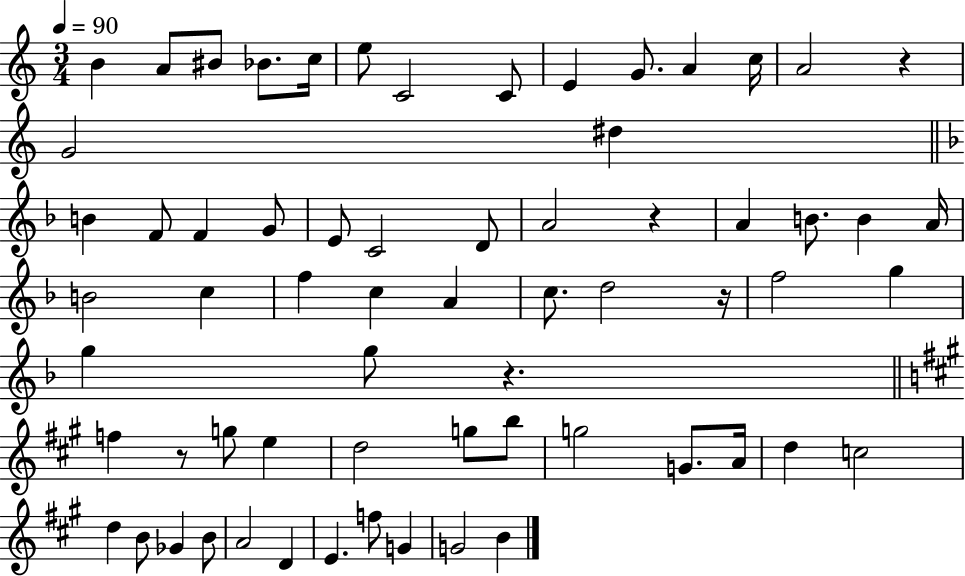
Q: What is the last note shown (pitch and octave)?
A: B4